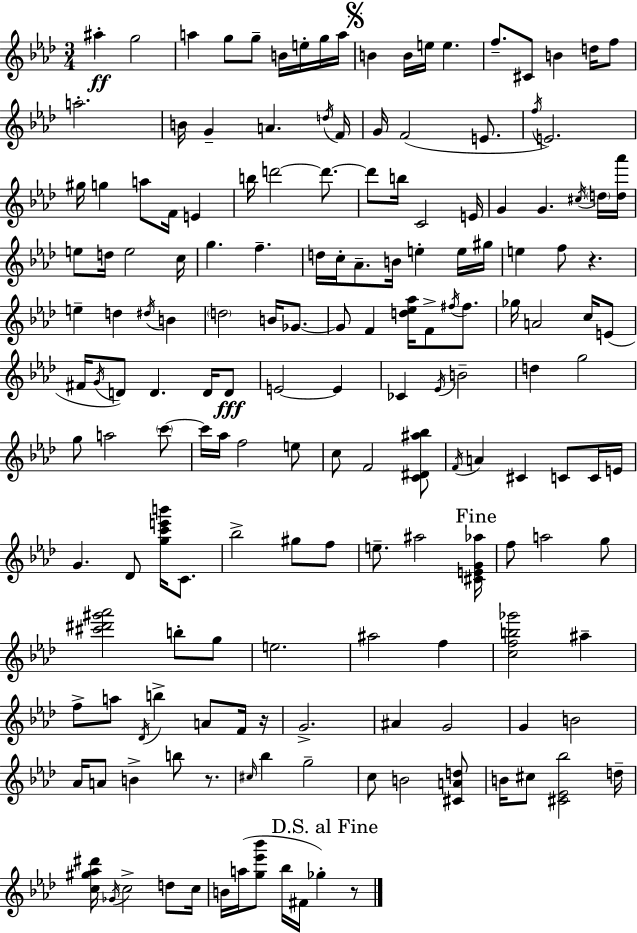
{
  \clef treble
  \numericTimeSignature
  \time 3/4
  \key f \minor
  ais''4-.\ff g''2 | a''4 g''8 g''8-- b'16 e''16-. g''16 a''16 | \mark \markup { \musicglyph "scripts.segno" } b'4 b'16 e''16 e''4. | f''8.-- cis'8 b'4 d''16 f''8 | \break a''2.-. | b'16 g'4-- a'4. \acciaccatura { d''16 } f'16 | g'16 f'2( e'8. | \acciaccatura { f''16 }) e'2. | \break gis''16 g''4 a''8 f'16 e'4 | b''16 d'''2~ d'''8.~ | d'''8 b''16 c'2 e'16 | g'4 g'4. \acciaccatura { cis''16 } \parenthesize d''16 <d'' aes'''>16 | \break e''8 d''16 e''2 c''16 | g''4. f''4.-- | d''16 c''16-. aes'8.-- b'16 e''4-. e''16 gis''16 | e''4 f''8 r4. | \break e''4-- d''4 \acciaccatura { dis''16 } b'4 | \parenthesize d''2 b'16 ges'8.~ | ges'8 f'4 <d'' ees'' aes''>16 f'8-> \acciaccatura { fis''16 } fis''8. | ges''16 a'2 c''16 e'8( | \break fis'16 \acciaccatura { g'16 }) d'8 d'4. d'16 d'8\fff | e'2~ e'4 | ces'4 \acciaccatura { ees'16 } b'2-- | d''4 g''2 | \break g''8 a''2 \parenthesize c'''8~ | c'''16 aes''16 f''2 e''8 | c''8 f'2 <c' dis' ais'' bes''>8 | \acciaccatura { f'16 } a'4 cis'4 c'8 c'16 e'16 | \break g'4. des'8 <g'' c''' e''' b'''>16 c'8. | bes''2-> gis''8 f''8 | e''8.-- ais''2 <cis' e' g' aes''>16 | \once \override Score.RehearsalMark.break-visibility = #begin-of-line-invisible \once \override Score.RehearsalMark.self-alignment-X = #RIGHT \mark "Fine" f''8 a''2 g''8 | \break <cis''' dis''' gis''' aes'''>2 b''8-. g''8 | e''2. | ais''2 f''4 | <c'' f'' b'' ges'''>2 ais''4-- | \break f''8-> a''8 \acciaccatura { des'16 } b''4-> a'8 f'16 r16 | g'2.-> | ais'4 g'2 | g'4 b'2 | \break aes'16 a'8 b'4-> b''8 r8. | \grace { cis''16 } bes''4 g''2-- | c''8 b'2 <cis' a' d''>8 | b'16 cis''8 <cis' ees' bes''>2 d''16-- | \break <c'' gis'' aes'' dis'''>16 \acciaccatura { ges'16 } c''2-> d''8 c''16 | b'16 a''16( <g'' ees''' bes'''>8 bes''16 fis'16 ges''4-.) r8 | \once \override Score.RehearsalMark.break-visibility = #begin-of-line-invisible \once \override Score.RehearsalMark.self-alignment-X = #RIGHT \mark "D.S. al Fine" \bar "|."
}